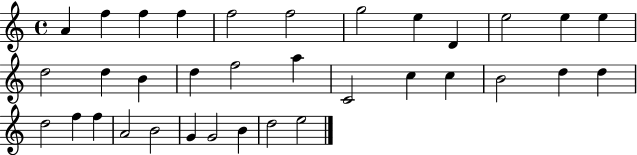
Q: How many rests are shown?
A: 0